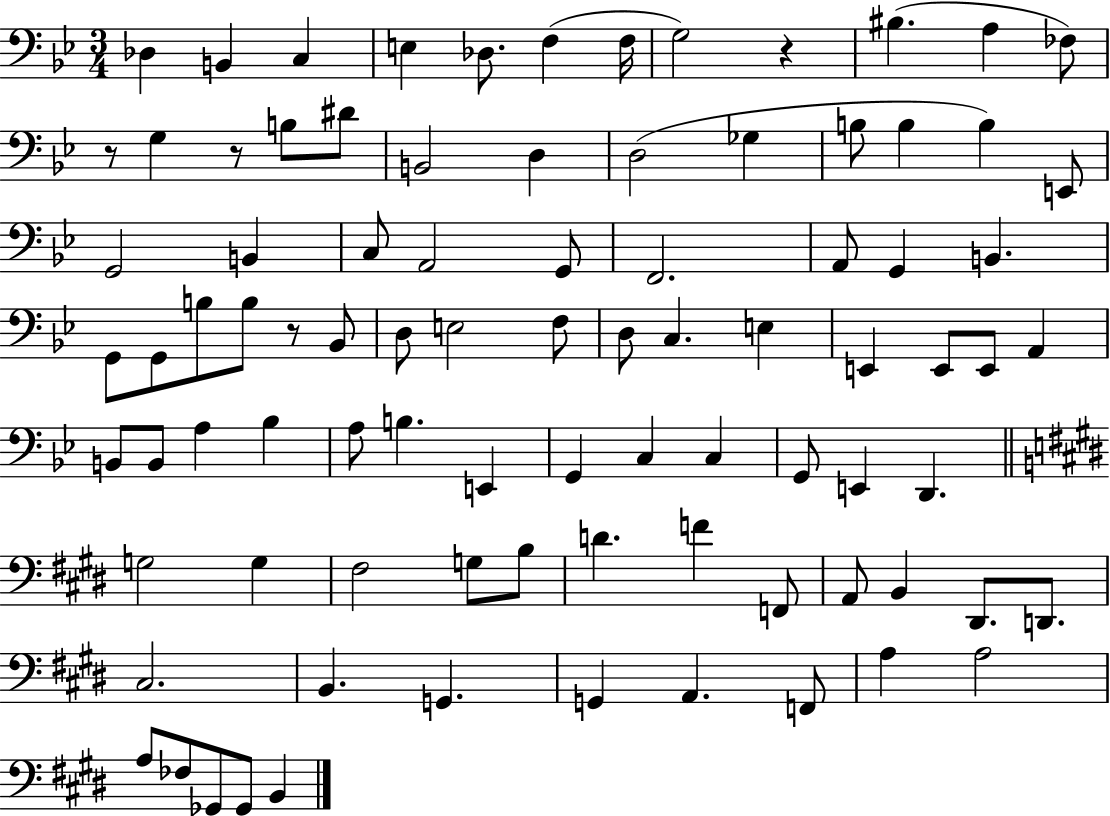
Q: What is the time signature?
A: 3/4